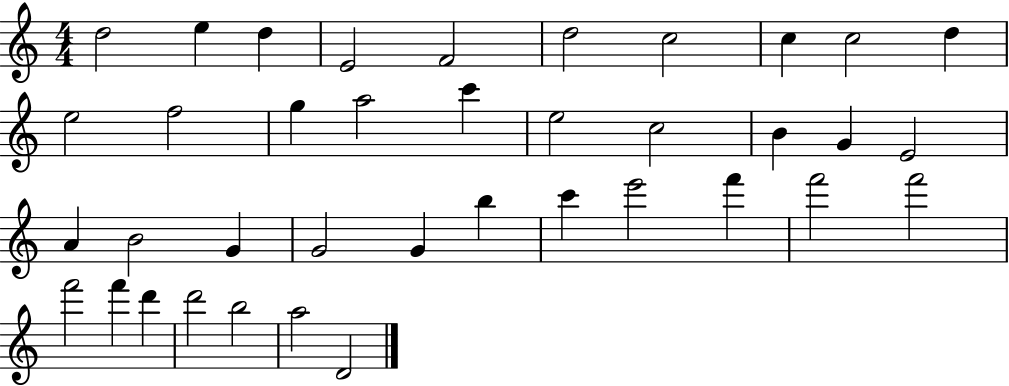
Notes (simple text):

D5/h E5/q D5/q E4/h F4/h D5/h C5/h C5/q C5/h D5/q E5/h F5/h G5/q A5/h C6/q E5/h C5/h B4/q G4/q E4/h A4/q B4/h G4/q G4/h G4/q B5/q C6/q E6/h F6/q F6/h F6/h F6/h F6/q D6/q D6/h B5/h A5/h D4/h